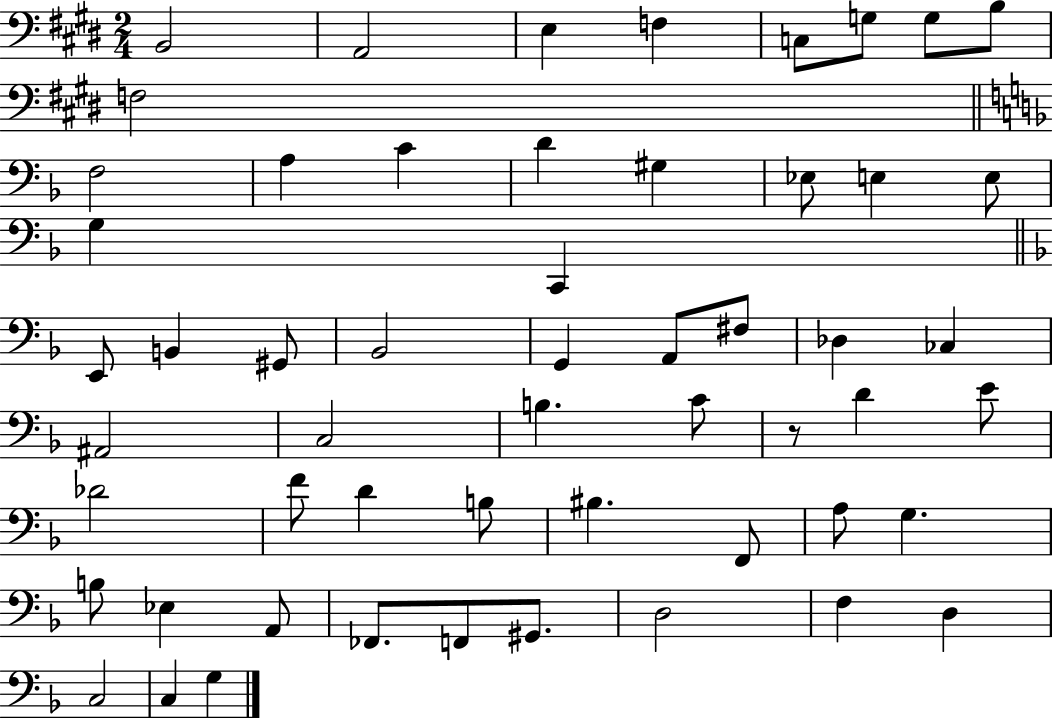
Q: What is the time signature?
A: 2/4